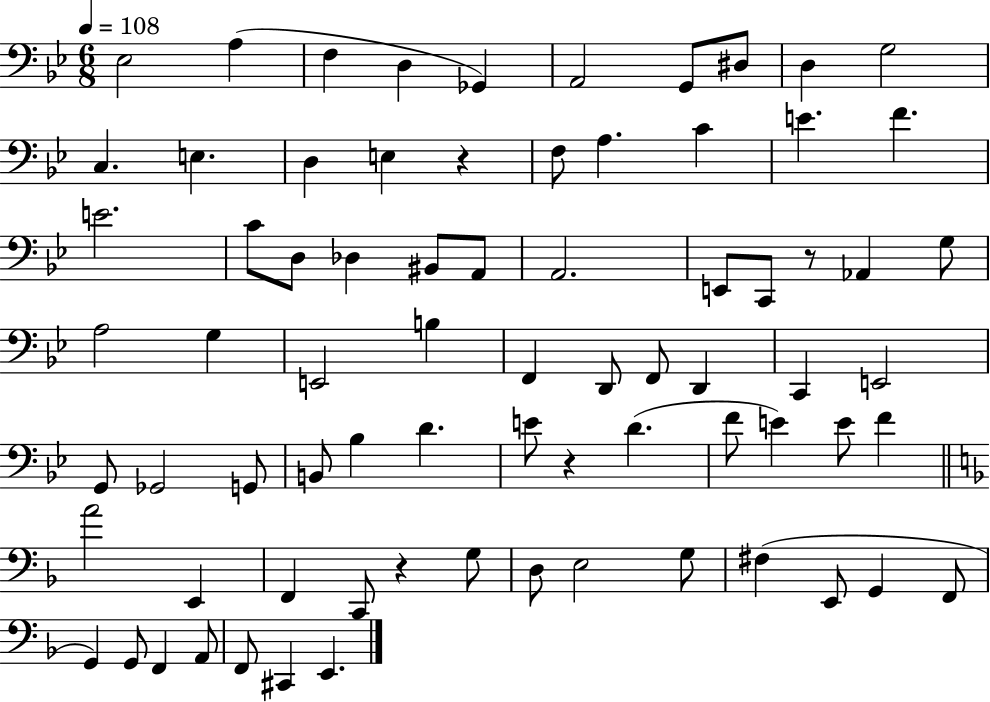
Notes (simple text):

Eb3/h A3/q F3/q D3/q Gb2/q A2/h G2/e D#3/e D3/q G3/h C3/q. E3/q. D3/q E3/q R/q F3/e A3/q. C4/q E4/q. F4/q. E4/h. C4/e D3/e Db3/q B#2/e A2/e A2/h. E2/e C2/e R/e Ab2/q G3/e A3/h G3/q E2/h B3/q F2/q D2/e F2/e D2/q C2/q E2/h G2/e Gb2/h G2/e B2/e Bb3/q D4/q. E4/e R/q D4/q. F4/e E4/q E4/e F4/q A4/h E2/q F2/q C2/e R/q G3/e D3/e E3/h G3/e F#3/q E2/e G2/q F2/e G2/q G2/e F2/q A2/e F2/e C#2/q E2/q.